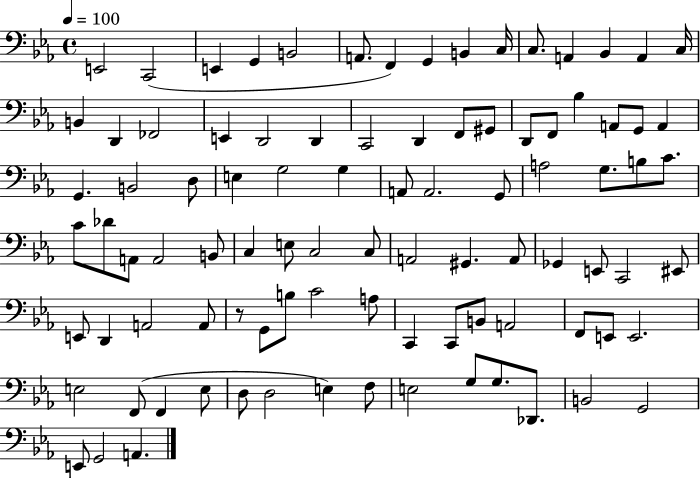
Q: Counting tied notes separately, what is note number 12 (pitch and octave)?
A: A2